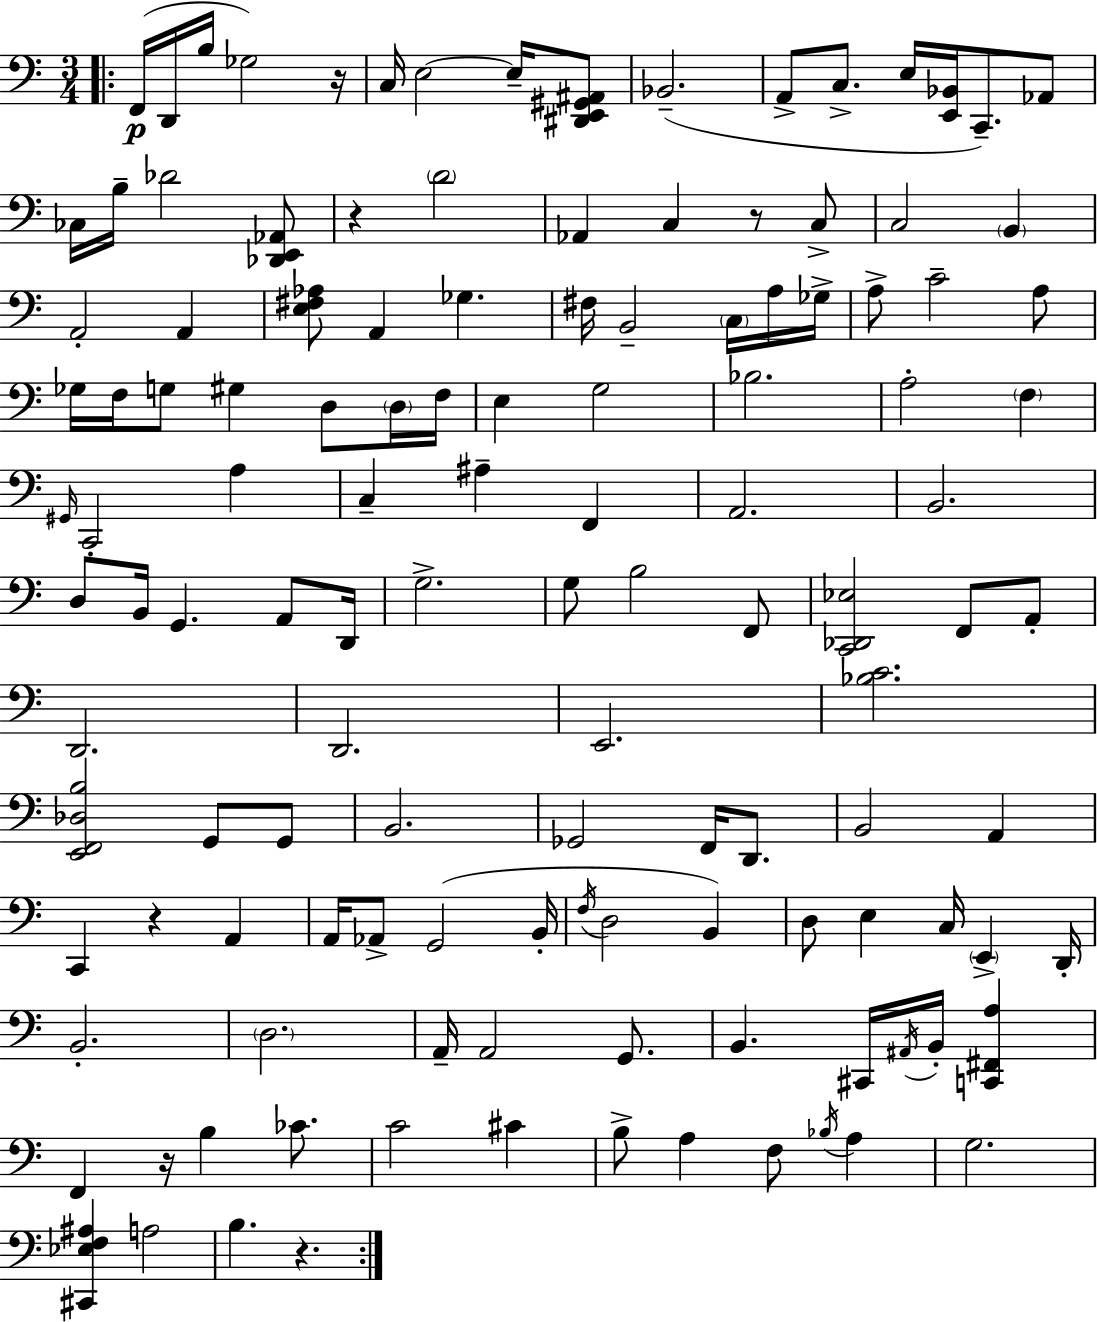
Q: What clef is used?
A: bass